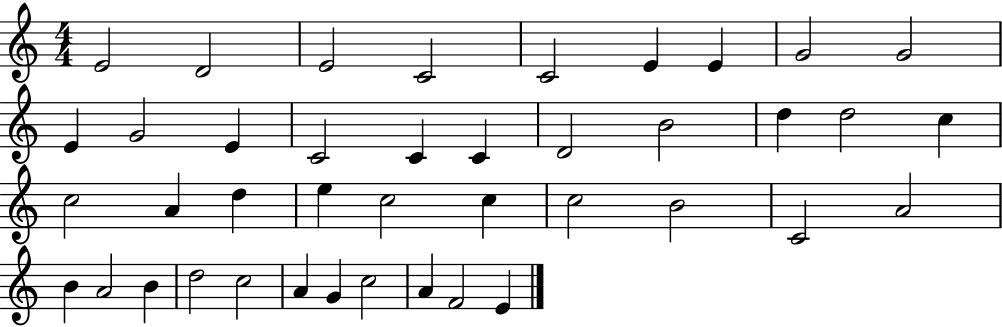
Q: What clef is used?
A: treble